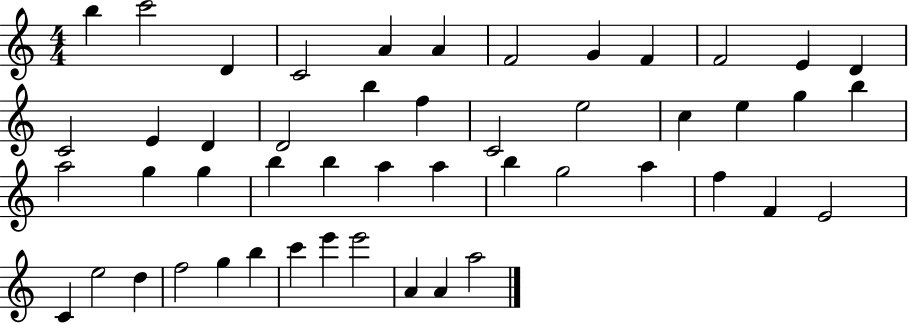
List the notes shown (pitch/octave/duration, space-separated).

B5/q C6/h D4/q C4/h A4/q A4/q F4/h G4/q F4/q F4/h E4/q D4/q C4/h E4/q D4/q D4/h B5/q F5/q C4/h E5/h C5/q E5/q G5/q B5/q A5/h G5/q G5/q B5/q B5/q A5/q A5/q B5/q G5/h A5/q F5/q F4/q E4/h C4/q E5/h D5/q F5/h G5/q B5/q C6/q E6/q E6/h A4/q A4/q A5/h